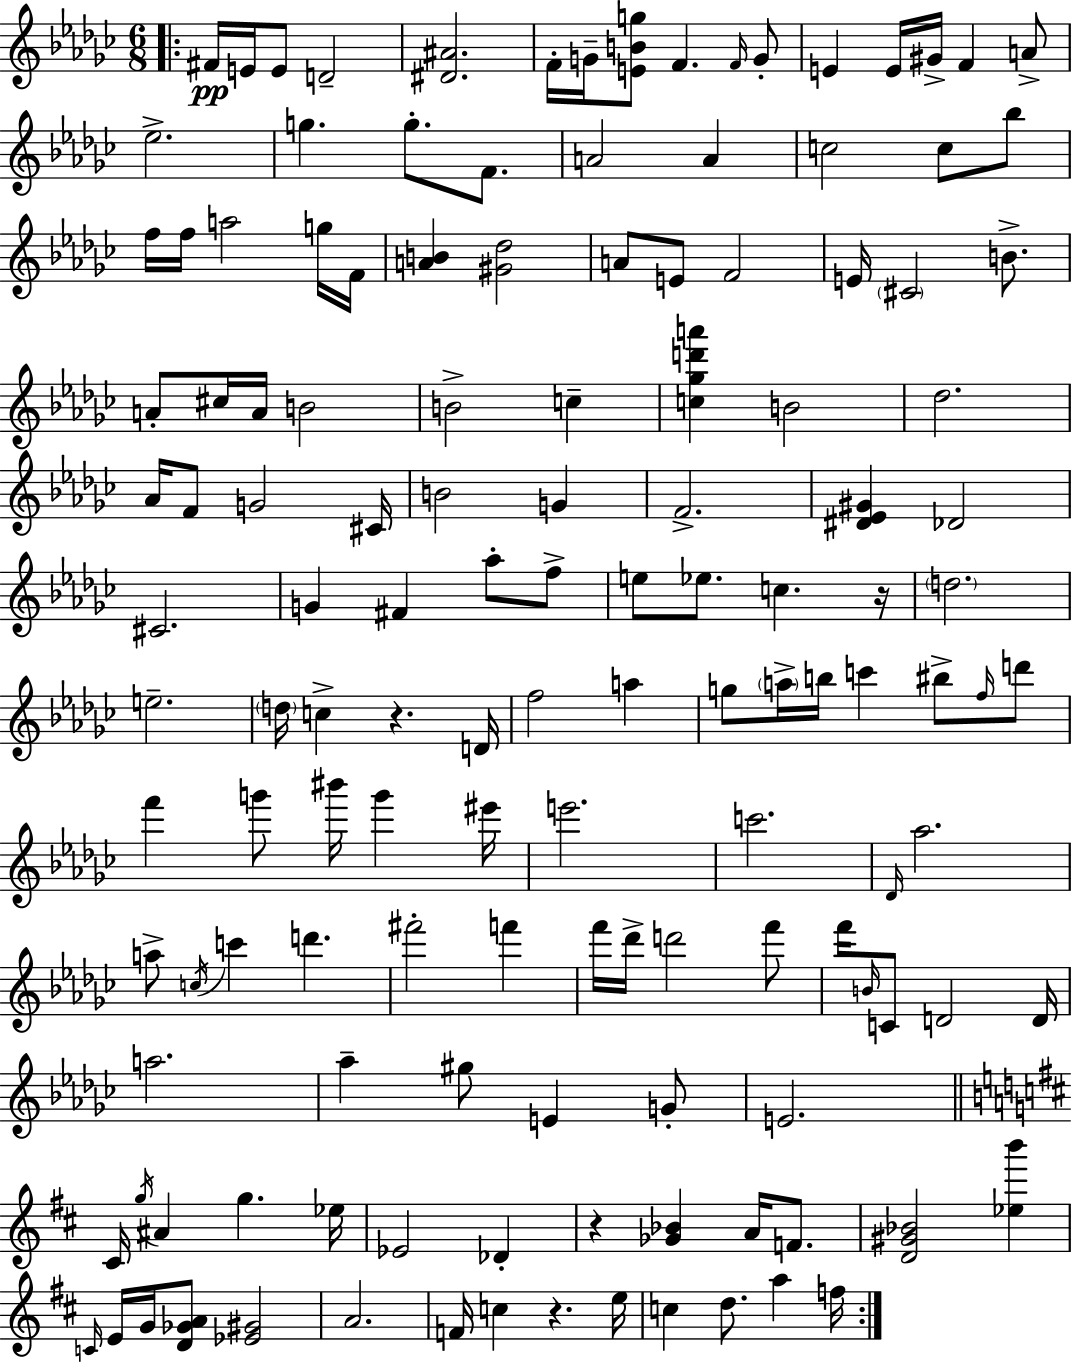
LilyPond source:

{
  \clef treble
  \numericTimeSignature
  \time 6/8
  \key ees \minor
  \repeat volta 2 { \bar ".|:" fis'16\pp e'16 e'8 d'2-- | <dis' ais'>2. | f'16-. g'16-- <e' b' g''>8 f'4. \grace { f'16 } g'8-. | e'4 e'16 gis'16-> f'4 a'8-> | \break ees''2.-> | g''4. g''8.-. f'8. | a'2 a'4 | c''2 c''8 bes''8 | \break f''16 f''16 a''2 g''16 f'16 | <a' b'>4 <gis' des''>2 | a'8 e'8 f'2 | e'16 \parenthesize cis'2 b'8.-> | \break a'8-. cis''16 a'16 b'2 | b'2-> c''4-- | <c'' ges'' d''' a'''>4 b'2 | des''2. | \break aes'16 f'8 g'2 cis'16 | b'2 g'4 | f'2.-> | <dis' ees' gis'>4 des'2 | \break cis'2. | g'4 fis'4 aes''8-. f''8-> | e''8 ees''8. c''4. r16 | \parenthesize d''2. | \break e''2.-- | \parenthesize d''16 c''4-> r4. d'16 | f''2 a''4 | g''8 \parenthesize a''16-> b''16 c'''4 bis''8-> \grace { f''16 } d'''8 | \break f'''4 g'''8 bis'''16 g'''4 eis'''16 | e'''2. | c'''2. | \grace { des'16 } aes''2. | \break a''8-> \acciaccatura { c''16 } c'''4 d'''4. | fis'''2-. f'''4 | f'''16 des'''16-> d'''2 f'''8 | f'''16 \grace { b'16 } c'8 d'2 d'16 | \break a''2. | aes''4-- gis''8 e'4 g'8-. | e'2. | \bar "||" \break \key d \major cis'16 \acciaccatura { g''16 } ais'4 g''4. ees''16 | ees'2 des'4-. | r4 <ges' bes'>4 a'16 f'8. | <d' gis' bes'>2 <ees'' b'''>4 | \break \grace { c'16 } e'16 g'16 <d' ges' a'>8 <ees' gis'>2 | a'2. | f'16 c''4 r4. e''16 | c''4 d''8. a''4 f''16 | \break }
}